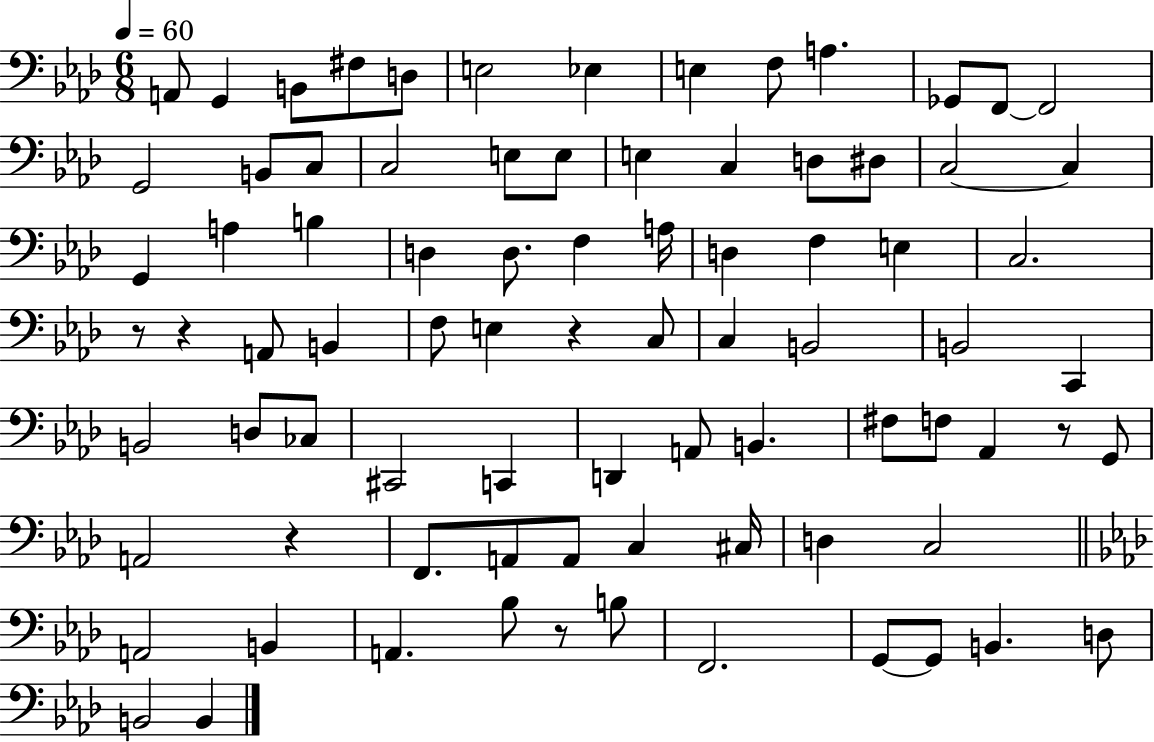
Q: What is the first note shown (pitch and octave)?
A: A2